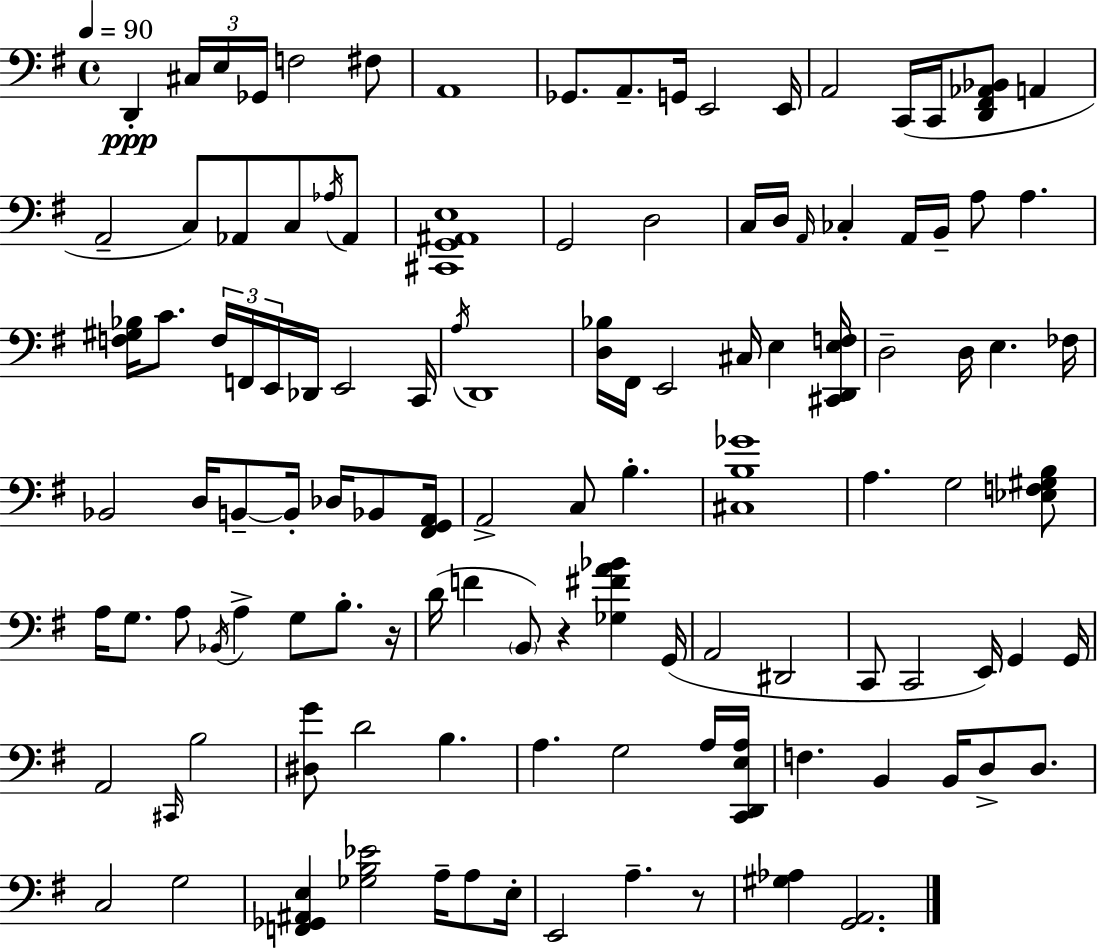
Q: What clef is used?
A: bass